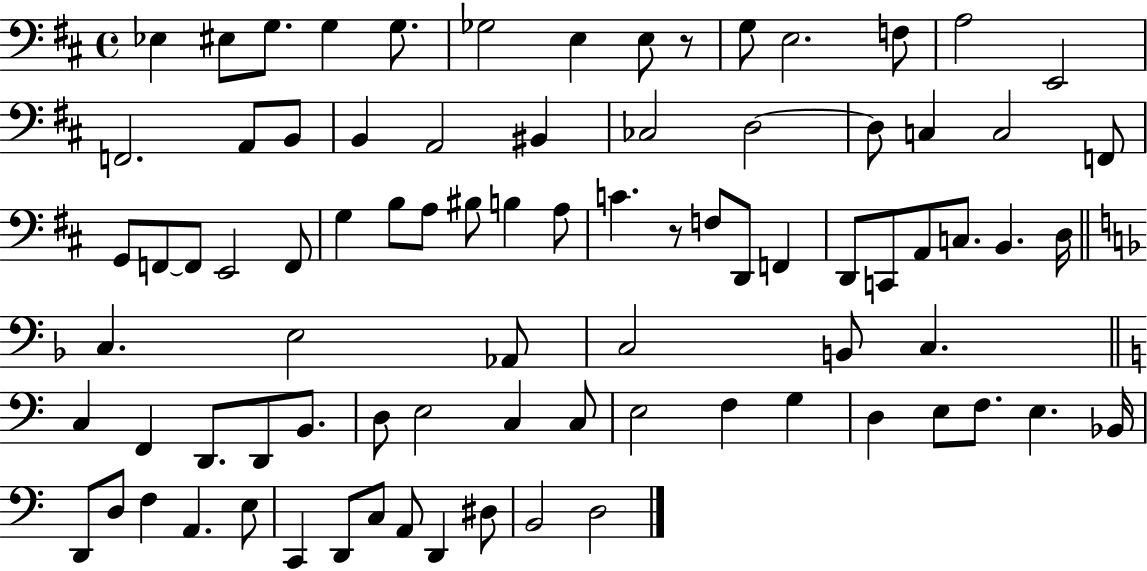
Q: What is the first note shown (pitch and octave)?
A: Eb3